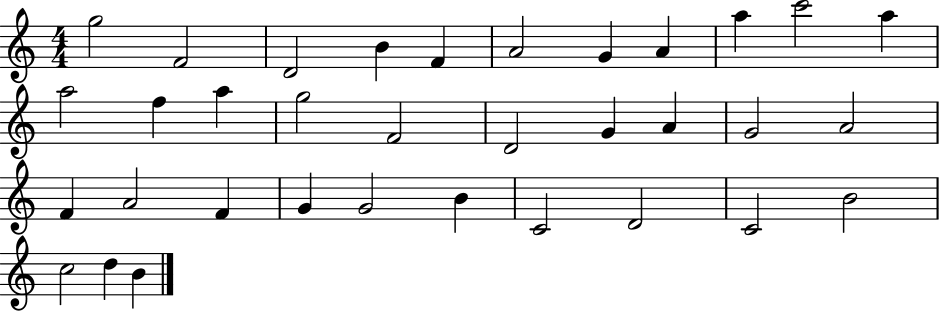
{
  \clef treble
  \numericTimeSignature
  \time 4/4
  \key c \major
  g''2 f'2 | d'2 b'4 f'4 | a'2 g'4 a'4 | a''4 c'''2 a''4 | \break a''2 f''4 a''4 | g''2 f'2 | d'2 g'4 a'4 | g'2 a'2 | \break f'4 a'2 f'4 | g'4 g'2 b'4 | c'2 d'2 | c'2 b'2 | \break c''2 d''4 b'4 | \bar "|."
}